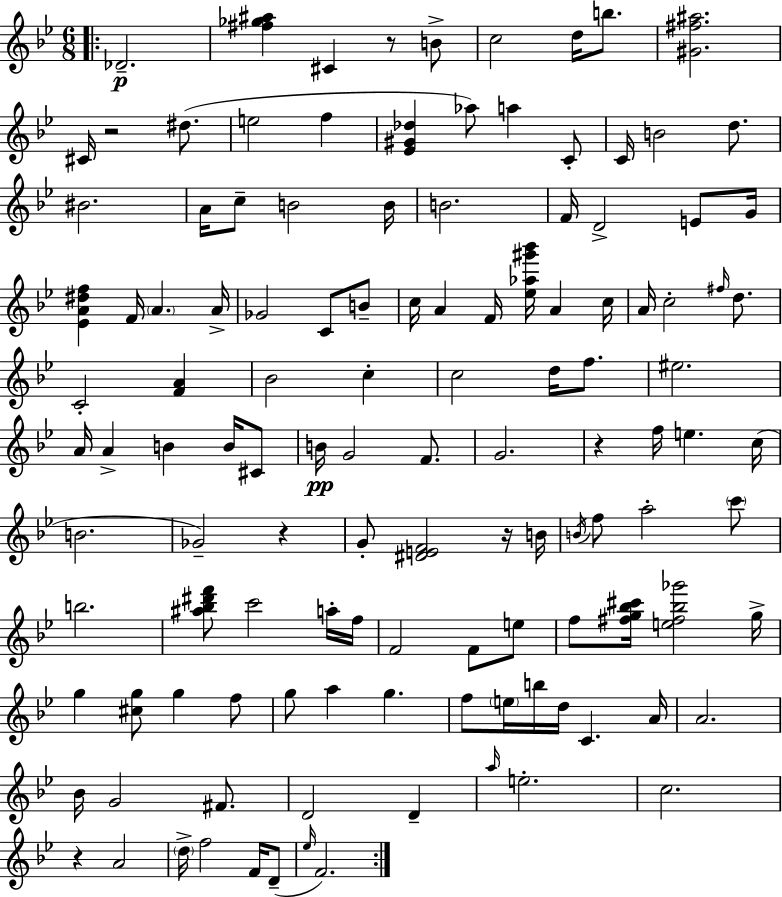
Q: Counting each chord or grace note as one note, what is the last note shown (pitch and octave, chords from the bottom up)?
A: F4